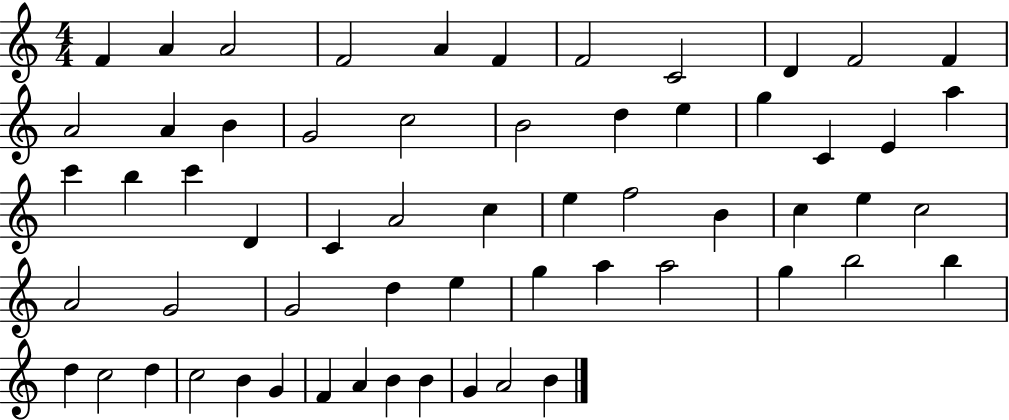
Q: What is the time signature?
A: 4/4